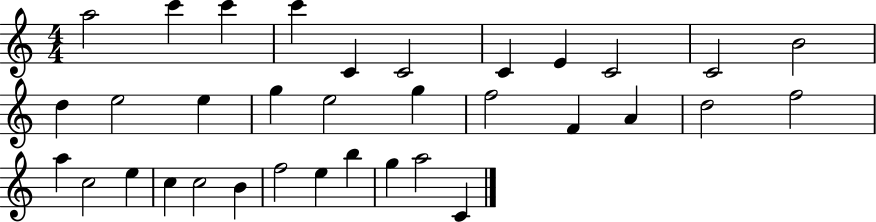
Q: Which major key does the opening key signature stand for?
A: C major